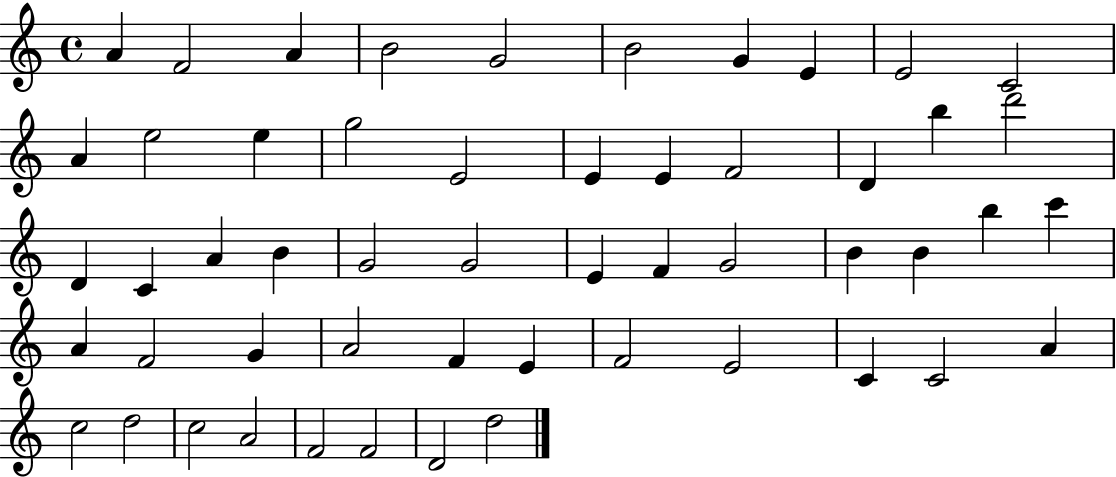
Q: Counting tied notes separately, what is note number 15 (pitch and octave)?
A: E4